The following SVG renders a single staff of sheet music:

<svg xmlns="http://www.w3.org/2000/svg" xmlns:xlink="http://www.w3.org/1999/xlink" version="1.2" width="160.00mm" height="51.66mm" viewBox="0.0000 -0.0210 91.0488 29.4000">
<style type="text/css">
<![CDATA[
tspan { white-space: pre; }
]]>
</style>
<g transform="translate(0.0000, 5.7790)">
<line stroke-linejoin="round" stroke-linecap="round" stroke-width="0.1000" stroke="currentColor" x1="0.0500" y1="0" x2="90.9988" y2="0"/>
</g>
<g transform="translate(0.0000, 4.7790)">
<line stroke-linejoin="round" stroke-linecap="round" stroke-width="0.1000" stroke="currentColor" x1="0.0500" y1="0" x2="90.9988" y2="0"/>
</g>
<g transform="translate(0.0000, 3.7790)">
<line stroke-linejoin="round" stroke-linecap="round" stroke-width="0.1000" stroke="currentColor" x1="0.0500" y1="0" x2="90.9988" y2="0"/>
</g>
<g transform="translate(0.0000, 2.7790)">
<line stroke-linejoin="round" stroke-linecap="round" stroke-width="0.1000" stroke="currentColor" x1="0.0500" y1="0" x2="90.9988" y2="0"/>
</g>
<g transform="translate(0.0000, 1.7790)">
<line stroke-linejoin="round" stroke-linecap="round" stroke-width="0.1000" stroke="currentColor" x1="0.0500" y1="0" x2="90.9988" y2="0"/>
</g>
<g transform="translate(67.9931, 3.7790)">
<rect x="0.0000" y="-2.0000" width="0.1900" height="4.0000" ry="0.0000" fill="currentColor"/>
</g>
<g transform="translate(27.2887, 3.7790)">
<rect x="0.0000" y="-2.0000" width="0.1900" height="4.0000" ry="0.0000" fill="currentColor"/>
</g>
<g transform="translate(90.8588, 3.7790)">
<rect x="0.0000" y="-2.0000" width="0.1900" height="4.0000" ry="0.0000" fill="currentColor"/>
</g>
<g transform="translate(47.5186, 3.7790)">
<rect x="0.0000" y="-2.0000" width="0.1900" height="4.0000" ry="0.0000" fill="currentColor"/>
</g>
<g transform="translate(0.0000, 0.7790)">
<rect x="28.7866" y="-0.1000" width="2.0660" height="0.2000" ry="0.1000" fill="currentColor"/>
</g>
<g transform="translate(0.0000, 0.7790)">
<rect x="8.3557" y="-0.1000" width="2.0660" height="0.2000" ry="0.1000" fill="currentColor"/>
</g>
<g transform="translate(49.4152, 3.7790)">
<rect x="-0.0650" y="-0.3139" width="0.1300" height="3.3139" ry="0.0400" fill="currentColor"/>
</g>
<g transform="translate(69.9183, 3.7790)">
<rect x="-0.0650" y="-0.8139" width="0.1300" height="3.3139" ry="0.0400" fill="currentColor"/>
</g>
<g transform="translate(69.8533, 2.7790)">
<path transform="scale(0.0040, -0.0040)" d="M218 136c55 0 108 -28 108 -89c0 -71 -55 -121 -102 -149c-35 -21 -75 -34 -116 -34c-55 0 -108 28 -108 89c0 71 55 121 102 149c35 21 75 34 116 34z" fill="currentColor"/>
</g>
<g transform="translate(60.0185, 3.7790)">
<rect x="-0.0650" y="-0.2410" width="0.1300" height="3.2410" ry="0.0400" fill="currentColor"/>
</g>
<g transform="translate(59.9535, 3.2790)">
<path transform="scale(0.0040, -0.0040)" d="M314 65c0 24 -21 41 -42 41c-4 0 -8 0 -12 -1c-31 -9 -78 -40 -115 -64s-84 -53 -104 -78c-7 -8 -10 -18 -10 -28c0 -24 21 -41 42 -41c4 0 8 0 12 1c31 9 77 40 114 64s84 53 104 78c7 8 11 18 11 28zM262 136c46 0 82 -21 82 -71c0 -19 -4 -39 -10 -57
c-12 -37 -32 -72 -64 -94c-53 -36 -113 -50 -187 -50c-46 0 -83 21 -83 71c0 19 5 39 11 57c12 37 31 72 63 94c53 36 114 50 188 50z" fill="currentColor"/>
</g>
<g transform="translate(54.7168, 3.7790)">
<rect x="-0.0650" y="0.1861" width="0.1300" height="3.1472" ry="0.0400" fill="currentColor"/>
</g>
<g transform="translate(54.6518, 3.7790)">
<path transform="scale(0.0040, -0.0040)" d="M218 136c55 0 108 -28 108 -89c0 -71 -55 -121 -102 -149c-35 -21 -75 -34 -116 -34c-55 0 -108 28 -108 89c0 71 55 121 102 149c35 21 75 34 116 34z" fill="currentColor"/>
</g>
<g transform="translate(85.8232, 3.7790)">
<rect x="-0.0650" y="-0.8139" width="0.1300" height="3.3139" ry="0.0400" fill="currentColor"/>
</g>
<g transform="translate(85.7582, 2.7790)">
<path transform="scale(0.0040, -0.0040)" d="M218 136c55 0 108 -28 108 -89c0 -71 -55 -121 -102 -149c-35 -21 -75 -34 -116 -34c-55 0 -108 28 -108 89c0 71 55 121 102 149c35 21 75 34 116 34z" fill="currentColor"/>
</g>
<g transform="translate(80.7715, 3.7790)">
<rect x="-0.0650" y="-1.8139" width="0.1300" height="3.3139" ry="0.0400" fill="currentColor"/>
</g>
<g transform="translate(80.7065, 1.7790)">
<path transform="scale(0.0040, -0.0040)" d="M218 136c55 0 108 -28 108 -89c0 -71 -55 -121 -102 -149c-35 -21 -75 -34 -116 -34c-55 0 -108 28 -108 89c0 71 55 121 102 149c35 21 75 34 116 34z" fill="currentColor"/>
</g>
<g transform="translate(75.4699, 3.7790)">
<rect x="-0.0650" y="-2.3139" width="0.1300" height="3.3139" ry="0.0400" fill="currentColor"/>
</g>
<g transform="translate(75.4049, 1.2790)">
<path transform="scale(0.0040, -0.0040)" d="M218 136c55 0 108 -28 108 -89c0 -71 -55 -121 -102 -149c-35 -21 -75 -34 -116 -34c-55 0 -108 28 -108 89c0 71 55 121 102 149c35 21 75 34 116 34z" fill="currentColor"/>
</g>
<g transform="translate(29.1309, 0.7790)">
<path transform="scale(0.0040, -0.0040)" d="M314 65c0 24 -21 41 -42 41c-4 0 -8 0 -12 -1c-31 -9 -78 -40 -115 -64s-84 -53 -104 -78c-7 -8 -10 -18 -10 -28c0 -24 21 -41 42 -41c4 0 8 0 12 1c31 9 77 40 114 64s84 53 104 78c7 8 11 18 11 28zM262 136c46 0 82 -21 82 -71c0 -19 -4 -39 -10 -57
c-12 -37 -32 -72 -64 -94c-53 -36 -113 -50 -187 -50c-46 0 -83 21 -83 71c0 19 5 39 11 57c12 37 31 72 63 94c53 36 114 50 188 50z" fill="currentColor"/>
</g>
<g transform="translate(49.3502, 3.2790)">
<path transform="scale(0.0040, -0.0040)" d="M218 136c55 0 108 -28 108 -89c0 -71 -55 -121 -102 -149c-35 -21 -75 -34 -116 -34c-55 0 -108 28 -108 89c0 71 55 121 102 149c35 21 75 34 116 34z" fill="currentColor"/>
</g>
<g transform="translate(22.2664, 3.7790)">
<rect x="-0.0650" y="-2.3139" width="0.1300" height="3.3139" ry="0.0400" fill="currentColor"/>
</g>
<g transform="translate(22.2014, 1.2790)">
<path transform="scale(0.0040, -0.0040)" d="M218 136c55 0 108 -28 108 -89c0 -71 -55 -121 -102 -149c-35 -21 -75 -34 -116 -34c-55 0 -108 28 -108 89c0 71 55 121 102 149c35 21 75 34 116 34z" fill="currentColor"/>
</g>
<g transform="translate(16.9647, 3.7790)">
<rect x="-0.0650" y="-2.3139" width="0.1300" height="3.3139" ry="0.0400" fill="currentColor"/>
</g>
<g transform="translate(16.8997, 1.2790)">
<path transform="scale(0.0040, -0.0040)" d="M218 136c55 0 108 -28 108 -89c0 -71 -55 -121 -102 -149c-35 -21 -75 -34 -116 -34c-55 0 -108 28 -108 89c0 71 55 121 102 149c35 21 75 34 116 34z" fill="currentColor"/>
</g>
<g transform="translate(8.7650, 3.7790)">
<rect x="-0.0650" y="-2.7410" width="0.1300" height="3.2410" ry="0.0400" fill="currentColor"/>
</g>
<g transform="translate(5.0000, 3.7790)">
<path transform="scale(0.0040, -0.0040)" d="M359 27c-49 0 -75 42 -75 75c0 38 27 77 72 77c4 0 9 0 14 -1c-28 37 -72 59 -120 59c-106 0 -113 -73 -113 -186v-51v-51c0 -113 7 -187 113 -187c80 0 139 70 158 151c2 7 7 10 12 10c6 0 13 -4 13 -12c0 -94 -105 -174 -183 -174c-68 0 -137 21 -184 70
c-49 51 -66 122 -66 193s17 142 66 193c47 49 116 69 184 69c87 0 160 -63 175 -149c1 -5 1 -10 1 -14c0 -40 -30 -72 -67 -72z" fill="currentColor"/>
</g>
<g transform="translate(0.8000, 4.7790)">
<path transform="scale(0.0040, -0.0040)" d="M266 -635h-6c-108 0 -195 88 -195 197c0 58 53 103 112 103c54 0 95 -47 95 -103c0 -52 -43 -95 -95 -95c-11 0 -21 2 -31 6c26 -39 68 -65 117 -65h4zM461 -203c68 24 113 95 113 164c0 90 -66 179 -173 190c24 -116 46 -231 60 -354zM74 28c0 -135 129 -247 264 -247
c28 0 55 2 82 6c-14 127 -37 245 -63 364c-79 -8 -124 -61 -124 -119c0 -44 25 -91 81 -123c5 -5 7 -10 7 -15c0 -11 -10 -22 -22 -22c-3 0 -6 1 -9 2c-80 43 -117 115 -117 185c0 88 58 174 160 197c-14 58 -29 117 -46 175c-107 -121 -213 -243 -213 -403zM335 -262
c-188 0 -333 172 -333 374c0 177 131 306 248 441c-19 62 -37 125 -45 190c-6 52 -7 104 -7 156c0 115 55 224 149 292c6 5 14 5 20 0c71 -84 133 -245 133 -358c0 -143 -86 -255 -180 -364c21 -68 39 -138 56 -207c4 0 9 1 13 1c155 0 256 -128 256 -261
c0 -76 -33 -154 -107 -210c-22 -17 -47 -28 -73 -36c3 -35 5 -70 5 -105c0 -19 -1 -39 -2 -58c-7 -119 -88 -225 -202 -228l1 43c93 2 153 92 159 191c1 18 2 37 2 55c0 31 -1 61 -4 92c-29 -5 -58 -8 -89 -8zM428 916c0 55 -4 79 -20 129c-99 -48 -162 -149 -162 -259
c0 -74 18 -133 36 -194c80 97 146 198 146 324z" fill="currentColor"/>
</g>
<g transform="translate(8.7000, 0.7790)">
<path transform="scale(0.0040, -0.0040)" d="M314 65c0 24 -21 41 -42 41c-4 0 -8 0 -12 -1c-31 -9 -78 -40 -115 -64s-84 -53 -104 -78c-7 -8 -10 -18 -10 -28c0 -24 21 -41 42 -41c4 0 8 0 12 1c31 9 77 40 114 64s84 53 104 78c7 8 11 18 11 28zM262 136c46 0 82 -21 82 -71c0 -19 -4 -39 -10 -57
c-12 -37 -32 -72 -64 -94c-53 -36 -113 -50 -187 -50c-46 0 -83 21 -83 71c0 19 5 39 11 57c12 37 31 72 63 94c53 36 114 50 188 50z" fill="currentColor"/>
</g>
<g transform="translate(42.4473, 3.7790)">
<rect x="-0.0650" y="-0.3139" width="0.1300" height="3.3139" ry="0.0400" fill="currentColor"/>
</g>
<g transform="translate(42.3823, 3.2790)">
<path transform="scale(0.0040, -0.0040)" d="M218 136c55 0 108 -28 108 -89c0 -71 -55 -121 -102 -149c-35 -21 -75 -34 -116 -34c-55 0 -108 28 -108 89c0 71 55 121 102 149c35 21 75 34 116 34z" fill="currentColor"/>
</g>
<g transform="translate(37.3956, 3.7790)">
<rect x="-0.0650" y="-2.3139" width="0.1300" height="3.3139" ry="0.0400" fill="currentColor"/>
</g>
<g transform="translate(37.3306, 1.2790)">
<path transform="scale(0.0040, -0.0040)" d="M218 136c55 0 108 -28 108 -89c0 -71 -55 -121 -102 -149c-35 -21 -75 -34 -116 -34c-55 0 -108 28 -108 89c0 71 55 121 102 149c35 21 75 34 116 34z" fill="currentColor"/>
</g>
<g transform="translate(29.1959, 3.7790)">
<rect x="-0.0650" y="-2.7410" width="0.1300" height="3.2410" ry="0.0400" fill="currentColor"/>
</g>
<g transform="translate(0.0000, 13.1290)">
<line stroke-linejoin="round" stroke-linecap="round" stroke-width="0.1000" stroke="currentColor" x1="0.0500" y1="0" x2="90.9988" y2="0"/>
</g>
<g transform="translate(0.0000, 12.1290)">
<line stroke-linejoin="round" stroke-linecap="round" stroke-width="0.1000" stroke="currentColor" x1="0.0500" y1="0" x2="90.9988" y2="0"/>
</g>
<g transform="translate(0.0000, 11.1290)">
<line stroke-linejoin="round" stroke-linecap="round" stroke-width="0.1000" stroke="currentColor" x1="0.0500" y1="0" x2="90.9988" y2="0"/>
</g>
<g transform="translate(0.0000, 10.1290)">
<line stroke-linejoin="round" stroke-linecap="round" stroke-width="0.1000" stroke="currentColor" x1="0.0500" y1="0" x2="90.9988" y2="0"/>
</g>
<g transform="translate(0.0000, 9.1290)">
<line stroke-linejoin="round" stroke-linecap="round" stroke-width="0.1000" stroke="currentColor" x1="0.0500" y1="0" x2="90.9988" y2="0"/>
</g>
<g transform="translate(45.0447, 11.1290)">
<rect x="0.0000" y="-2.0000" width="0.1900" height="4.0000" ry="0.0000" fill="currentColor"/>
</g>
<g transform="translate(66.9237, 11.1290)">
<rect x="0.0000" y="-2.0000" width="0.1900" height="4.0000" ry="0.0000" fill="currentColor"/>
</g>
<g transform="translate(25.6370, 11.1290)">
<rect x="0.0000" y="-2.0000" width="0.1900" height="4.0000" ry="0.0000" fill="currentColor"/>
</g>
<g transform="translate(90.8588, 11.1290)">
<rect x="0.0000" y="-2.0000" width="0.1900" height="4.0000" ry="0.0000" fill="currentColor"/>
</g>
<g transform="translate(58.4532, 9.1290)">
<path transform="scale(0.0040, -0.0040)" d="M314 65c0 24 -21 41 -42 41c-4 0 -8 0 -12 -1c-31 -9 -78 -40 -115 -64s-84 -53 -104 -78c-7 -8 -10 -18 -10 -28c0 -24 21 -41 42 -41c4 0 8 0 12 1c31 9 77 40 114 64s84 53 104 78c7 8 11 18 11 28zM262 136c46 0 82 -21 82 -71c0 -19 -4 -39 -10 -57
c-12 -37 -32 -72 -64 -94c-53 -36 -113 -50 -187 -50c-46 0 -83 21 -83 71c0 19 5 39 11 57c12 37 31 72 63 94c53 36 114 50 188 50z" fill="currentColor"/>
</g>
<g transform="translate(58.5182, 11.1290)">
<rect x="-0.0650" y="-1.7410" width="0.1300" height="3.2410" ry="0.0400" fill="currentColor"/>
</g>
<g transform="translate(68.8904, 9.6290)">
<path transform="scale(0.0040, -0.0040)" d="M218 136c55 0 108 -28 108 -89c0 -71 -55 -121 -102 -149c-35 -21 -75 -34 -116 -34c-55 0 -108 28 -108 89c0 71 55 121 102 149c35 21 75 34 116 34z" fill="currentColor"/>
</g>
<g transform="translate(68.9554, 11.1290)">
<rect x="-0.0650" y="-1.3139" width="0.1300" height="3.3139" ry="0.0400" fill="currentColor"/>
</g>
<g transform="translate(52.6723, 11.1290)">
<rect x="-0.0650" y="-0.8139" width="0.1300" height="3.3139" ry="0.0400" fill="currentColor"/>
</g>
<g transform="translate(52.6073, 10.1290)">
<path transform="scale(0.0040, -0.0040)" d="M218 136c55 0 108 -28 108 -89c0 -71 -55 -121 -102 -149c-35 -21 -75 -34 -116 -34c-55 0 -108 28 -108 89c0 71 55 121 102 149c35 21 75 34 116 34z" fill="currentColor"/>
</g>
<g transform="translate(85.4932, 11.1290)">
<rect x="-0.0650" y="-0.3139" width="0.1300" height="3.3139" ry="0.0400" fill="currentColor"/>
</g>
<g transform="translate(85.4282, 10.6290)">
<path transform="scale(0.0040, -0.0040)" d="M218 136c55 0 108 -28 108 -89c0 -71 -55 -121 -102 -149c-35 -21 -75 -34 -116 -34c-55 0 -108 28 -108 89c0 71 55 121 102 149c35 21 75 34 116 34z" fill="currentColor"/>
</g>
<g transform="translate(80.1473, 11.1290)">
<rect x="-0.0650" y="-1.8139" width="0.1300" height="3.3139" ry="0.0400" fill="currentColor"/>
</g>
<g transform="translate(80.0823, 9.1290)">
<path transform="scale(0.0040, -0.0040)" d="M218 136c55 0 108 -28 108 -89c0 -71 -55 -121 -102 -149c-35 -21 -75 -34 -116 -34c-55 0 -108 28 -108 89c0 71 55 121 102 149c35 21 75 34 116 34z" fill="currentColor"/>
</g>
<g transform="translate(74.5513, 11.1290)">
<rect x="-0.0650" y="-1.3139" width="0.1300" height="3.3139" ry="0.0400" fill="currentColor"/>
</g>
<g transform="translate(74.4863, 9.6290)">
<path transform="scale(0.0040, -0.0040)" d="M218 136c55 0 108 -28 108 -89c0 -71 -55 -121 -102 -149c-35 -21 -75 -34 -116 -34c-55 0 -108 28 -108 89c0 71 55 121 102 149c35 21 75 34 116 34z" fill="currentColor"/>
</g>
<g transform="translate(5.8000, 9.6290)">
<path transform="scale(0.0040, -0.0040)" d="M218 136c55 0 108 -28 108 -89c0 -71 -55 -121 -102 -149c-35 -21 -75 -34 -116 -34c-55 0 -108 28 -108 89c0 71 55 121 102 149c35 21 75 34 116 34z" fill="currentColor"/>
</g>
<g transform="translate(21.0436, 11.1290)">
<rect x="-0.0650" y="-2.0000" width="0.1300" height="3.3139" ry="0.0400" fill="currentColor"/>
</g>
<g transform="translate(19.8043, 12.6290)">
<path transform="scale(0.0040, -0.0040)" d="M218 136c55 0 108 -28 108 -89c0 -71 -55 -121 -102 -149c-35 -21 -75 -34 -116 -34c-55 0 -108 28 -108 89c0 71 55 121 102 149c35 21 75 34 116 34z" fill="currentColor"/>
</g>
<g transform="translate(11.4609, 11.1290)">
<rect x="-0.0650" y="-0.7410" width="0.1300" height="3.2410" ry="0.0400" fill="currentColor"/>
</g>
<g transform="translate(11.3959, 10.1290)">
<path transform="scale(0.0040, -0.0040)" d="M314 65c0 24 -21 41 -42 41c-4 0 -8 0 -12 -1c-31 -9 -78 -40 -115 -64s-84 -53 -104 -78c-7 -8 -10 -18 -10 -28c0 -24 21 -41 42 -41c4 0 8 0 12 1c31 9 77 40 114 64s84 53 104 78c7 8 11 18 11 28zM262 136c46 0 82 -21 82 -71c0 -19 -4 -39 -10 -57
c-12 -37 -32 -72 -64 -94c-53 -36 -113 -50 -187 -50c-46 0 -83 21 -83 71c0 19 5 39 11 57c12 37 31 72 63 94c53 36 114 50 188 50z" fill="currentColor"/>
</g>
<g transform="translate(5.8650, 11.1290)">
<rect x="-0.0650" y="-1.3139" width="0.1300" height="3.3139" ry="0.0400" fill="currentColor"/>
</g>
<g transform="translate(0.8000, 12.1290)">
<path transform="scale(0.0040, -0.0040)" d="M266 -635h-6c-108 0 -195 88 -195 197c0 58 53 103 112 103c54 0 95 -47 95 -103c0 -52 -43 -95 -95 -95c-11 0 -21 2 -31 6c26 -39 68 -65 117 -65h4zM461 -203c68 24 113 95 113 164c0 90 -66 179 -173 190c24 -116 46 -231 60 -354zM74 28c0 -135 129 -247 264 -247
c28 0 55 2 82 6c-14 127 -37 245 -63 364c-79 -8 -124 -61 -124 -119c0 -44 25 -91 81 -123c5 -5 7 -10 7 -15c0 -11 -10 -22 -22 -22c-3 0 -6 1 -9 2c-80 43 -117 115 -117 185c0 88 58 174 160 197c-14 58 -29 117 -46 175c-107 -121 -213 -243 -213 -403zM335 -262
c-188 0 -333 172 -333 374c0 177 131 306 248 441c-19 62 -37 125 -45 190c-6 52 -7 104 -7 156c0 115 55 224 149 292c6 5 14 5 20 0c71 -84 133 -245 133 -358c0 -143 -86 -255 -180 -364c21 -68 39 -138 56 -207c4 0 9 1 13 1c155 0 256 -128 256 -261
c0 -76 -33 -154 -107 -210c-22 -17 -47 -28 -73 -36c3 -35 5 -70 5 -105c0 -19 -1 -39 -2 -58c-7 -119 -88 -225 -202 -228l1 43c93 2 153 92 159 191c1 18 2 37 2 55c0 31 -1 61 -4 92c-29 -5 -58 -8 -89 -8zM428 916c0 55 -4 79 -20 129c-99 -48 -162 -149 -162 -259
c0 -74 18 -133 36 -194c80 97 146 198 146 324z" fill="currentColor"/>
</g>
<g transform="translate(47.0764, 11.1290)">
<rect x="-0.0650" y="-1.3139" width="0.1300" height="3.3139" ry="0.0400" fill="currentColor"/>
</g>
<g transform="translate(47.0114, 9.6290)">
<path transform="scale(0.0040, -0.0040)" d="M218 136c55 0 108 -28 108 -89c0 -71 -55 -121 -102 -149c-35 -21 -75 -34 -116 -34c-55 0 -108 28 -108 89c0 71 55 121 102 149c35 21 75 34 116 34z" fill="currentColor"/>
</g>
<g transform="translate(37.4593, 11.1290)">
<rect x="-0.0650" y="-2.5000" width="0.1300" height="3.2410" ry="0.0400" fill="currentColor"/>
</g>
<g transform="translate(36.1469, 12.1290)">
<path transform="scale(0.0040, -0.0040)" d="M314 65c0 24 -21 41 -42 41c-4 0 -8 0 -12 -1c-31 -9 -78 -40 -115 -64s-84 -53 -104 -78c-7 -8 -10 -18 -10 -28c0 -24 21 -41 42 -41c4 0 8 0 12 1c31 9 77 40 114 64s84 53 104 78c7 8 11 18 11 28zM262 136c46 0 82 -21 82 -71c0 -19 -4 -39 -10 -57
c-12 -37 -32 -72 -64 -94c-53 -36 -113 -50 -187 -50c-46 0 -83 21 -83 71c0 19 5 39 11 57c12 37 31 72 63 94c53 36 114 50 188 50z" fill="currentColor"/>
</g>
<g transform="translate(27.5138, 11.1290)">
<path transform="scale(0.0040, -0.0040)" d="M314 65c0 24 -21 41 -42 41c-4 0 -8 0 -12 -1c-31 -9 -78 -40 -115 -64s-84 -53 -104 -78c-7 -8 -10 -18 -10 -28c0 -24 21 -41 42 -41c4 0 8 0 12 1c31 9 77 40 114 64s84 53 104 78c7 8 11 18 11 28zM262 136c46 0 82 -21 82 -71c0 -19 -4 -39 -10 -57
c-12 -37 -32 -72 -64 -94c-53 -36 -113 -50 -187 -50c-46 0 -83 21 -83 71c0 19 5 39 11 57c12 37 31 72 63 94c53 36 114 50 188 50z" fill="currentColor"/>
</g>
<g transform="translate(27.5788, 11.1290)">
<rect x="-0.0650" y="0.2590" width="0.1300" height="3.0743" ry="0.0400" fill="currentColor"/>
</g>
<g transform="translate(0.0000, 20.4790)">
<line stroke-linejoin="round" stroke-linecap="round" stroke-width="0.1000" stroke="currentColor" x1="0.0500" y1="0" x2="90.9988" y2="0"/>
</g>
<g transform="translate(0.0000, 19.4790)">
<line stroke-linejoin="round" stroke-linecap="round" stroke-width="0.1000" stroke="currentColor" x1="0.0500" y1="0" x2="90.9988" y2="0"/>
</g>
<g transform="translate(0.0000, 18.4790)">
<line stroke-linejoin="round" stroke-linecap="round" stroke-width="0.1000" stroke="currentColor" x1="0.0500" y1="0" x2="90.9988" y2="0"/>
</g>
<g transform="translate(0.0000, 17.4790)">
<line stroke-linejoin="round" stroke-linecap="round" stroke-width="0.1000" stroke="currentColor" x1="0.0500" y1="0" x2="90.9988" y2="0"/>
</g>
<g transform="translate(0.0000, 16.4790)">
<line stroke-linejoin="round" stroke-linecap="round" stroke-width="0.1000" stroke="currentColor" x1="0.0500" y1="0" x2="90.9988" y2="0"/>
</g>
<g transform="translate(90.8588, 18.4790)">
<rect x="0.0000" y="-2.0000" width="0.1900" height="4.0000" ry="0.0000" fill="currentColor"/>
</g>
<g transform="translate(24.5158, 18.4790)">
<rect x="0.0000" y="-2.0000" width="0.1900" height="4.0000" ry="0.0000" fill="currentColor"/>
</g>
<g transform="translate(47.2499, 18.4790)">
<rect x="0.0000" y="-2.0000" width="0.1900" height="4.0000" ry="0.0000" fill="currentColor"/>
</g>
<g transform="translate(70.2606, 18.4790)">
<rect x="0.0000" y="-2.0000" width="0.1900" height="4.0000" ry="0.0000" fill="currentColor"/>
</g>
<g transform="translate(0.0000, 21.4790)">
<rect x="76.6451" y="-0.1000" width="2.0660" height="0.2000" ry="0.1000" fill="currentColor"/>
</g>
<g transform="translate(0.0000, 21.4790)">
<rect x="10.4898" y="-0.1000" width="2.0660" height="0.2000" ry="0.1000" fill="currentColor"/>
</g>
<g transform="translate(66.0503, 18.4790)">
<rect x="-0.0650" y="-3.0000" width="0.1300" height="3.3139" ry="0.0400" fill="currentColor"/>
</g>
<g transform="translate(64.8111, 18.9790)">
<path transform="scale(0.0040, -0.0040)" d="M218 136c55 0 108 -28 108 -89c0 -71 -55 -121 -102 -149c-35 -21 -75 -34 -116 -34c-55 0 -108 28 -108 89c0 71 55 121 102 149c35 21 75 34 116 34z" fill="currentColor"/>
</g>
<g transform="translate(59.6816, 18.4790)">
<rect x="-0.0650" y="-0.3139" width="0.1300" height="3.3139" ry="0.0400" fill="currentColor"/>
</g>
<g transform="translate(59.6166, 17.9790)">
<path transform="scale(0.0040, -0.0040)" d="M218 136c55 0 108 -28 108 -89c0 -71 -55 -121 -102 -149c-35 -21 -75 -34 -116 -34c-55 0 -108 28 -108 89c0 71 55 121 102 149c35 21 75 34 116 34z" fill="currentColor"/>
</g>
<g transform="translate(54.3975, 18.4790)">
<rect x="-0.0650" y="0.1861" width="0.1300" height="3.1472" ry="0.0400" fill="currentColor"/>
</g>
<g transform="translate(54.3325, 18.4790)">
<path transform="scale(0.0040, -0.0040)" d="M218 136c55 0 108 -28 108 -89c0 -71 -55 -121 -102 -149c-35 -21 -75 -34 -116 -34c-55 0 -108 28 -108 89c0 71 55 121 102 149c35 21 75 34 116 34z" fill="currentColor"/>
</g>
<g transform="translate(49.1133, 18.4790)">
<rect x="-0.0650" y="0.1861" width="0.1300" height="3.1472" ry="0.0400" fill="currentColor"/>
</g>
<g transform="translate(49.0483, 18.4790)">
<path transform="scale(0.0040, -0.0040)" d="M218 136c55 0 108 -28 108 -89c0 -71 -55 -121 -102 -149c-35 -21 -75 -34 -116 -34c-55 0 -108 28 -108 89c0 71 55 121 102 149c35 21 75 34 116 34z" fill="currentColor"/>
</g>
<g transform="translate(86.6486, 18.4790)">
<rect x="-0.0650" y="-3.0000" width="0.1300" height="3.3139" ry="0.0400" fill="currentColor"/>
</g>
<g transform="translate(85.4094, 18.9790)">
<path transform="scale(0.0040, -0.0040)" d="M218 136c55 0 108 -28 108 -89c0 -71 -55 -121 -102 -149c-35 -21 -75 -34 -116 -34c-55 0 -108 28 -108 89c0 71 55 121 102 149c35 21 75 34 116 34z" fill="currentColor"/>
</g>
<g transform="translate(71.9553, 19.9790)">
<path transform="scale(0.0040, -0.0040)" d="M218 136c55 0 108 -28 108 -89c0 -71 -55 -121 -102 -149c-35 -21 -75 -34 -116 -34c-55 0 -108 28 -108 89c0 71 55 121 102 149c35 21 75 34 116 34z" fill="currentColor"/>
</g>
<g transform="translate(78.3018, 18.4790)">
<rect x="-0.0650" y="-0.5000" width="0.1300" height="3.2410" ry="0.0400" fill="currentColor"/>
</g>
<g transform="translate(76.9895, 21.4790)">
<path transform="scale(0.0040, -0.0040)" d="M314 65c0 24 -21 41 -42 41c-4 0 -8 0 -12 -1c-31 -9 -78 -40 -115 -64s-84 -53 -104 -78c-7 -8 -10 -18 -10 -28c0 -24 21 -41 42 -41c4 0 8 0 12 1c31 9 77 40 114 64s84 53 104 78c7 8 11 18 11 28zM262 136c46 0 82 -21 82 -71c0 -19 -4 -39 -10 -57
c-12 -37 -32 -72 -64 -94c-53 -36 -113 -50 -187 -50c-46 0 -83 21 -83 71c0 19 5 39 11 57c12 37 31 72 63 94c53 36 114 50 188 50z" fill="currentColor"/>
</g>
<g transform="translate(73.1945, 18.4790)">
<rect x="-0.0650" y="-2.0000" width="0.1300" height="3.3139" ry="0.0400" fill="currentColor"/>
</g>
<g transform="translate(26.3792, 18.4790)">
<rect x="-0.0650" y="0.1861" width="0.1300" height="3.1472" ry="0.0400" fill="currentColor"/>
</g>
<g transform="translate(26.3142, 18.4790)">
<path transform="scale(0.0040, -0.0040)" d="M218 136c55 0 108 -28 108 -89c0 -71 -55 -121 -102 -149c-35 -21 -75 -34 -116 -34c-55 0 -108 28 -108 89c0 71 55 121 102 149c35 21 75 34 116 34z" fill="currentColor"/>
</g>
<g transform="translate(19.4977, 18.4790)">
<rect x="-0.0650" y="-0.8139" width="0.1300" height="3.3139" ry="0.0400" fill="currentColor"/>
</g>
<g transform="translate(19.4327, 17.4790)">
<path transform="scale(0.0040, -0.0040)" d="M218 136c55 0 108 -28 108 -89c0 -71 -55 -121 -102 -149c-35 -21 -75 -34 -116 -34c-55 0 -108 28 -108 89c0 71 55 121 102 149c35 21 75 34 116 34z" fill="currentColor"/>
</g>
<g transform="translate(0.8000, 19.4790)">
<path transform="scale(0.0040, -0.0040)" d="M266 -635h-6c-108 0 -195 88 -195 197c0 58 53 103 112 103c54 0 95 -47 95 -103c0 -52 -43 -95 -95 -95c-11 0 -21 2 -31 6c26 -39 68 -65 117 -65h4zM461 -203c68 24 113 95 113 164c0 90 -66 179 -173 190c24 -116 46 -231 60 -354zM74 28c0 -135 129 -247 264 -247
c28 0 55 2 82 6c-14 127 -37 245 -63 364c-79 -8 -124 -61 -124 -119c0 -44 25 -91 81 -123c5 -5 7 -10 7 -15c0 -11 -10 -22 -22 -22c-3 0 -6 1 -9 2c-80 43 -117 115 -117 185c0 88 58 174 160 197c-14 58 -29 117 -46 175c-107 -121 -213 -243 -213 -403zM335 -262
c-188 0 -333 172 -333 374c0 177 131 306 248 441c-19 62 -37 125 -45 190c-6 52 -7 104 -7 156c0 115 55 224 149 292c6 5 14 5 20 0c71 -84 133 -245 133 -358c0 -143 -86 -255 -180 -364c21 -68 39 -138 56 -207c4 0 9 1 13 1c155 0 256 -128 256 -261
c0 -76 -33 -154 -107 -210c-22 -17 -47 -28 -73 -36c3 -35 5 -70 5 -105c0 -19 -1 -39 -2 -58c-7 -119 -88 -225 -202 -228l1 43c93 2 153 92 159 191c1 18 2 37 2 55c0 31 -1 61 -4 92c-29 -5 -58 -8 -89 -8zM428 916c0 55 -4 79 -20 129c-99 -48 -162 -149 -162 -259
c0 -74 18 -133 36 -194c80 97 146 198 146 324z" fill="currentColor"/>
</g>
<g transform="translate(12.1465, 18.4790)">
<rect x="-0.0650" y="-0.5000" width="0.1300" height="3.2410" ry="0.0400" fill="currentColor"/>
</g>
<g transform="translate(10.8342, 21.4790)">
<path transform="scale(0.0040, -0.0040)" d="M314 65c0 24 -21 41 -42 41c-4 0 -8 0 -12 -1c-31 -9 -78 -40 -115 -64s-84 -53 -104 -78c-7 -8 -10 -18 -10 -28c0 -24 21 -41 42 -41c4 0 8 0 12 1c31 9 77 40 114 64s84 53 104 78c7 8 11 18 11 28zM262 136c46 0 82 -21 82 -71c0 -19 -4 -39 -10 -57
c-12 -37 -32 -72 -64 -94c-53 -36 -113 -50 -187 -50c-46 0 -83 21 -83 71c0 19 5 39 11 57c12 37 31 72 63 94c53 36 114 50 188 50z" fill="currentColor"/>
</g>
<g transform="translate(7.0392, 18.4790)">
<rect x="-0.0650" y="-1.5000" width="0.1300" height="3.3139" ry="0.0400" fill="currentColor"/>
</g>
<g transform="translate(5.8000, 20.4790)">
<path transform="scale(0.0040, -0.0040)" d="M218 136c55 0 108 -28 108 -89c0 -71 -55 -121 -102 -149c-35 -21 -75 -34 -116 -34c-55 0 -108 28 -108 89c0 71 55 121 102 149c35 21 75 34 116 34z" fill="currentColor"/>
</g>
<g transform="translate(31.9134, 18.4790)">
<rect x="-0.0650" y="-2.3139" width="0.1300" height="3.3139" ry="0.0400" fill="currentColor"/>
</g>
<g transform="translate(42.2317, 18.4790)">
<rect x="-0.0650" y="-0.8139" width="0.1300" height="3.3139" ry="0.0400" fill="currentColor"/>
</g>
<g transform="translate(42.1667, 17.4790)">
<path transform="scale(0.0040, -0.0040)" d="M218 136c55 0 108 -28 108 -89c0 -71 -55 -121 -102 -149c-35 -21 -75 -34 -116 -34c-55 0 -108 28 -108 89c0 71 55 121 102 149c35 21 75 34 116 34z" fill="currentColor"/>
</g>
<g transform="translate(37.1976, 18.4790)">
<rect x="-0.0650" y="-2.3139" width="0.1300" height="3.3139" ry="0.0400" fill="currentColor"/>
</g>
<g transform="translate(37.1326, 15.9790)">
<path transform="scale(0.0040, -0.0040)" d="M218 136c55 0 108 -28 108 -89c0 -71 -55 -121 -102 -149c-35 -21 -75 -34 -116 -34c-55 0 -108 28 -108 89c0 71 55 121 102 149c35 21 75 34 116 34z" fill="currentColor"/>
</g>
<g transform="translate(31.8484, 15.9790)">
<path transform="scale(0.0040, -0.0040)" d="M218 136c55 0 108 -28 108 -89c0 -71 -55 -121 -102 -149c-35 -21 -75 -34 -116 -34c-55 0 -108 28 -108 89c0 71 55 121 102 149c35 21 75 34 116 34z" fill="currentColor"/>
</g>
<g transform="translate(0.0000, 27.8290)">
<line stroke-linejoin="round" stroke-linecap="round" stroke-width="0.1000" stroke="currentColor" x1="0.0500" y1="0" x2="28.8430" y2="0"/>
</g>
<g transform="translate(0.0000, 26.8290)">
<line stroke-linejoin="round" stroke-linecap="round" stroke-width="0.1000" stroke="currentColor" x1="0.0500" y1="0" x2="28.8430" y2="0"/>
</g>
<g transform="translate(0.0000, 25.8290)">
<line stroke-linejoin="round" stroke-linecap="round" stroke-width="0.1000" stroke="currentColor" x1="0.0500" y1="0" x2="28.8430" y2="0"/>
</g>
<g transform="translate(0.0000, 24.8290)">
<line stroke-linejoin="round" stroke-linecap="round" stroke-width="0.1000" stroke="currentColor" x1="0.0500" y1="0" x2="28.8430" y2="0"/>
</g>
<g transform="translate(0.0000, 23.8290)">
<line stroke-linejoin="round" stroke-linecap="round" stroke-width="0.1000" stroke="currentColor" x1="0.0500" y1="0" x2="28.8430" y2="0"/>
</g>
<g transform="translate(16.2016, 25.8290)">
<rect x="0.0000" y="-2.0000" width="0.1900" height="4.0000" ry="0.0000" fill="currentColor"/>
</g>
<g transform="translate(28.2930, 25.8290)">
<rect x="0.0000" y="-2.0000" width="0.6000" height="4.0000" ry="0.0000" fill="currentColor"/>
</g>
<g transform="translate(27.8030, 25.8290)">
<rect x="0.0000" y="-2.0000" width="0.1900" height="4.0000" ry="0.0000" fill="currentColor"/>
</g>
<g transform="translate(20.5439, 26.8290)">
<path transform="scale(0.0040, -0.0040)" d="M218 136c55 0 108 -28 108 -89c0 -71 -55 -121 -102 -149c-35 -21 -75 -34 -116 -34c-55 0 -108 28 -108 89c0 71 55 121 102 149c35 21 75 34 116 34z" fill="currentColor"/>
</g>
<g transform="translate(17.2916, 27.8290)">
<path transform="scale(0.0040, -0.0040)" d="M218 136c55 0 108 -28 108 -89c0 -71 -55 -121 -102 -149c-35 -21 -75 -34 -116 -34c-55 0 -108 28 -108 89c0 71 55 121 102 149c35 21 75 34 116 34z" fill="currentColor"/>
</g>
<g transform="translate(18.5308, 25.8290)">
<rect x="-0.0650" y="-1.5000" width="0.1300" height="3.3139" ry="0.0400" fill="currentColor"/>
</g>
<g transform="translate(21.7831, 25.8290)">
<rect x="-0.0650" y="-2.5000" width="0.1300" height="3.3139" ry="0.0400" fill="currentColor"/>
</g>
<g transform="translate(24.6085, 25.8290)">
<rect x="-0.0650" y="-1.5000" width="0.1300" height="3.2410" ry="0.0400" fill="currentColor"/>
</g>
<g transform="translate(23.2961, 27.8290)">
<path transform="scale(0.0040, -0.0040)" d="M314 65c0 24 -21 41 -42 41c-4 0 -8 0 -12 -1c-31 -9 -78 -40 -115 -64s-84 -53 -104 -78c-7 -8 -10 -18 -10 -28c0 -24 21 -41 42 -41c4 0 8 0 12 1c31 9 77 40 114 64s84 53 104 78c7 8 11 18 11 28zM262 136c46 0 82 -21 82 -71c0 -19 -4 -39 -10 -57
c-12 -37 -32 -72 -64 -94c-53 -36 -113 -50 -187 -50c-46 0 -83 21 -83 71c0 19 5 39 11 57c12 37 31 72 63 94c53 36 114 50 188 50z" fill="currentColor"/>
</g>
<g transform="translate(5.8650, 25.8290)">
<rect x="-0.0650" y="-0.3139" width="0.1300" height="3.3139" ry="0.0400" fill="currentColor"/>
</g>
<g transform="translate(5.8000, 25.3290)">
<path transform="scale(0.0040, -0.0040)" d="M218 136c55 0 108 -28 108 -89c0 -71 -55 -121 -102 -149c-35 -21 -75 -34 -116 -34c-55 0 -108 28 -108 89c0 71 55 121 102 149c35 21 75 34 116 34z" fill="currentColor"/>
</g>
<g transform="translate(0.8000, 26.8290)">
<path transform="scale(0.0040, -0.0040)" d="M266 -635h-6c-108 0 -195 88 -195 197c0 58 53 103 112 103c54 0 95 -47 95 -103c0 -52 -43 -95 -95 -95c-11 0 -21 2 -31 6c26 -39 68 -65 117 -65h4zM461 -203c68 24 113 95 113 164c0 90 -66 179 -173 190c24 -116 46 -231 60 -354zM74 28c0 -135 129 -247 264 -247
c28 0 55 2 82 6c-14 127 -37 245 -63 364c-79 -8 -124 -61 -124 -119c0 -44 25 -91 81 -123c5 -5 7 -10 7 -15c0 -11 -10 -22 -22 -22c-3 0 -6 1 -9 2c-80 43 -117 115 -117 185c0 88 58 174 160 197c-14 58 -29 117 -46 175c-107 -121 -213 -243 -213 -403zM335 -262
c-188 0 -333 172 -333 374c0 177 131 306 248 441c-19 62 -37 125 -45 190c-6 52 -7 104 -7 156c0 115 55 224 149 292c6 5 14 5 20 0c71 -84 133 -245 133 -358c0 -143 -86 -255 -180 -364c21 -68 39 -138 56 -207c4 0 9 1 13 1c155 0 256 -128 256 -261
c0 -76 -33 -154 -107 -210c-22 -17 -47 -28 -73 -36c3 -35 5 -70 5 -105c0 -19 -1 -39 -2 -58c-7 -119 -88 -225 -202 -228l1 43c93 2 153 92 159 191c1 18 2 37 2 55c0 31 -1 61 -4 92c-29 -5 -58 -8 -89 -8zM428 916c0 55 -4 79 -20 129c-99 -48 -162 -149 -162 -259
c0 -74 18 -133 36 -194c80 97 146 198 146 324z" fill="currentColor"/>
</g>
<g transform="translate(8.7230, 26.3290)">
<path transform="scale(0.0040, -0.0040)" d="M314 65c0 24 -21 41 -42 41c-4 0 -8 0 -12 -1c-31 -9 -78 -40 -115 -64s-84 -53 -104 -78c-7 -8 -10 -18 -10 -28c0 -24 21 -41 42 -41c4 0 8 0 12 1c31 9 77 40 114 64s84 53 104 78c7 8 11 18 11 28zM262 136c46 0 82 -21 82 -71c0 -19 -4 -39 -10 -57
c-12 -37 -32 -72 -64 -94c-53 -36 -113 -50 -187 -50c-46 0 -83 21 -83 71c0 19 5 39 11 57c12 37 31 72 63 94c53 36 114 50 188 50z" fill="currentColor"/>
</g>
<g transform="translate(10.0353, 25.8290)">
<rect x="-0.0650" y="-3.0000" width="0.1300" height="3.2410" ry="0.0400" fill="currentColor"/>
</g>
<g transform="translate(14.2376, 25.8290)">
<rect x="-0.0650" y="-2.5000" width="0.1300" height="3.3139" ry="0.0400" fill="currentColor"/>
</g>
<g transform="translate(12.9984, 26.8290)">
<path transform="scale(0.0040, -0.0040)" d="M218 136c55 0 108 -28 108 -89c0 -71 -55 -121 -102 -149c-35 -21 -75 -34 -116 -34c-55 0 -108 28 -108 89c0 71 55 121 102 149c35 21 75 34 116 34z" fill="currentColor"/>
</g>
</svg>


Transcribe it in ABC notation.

X:1
T:
M:C
L:1/8
K:C
a4 g2 g2 | a4 g2 c2 | c2 B2 c4 | d2 g2 f2 d2 |
e2 d4 F2 | B4 G4 | e2 d2 f4 | e2 e2 f2 c2 |
E2 C4 d2 | B2 g2 g2 d2 | B2 B2 c2 A2 | F2 C4 A2 |
c2 A4 G2 | E2 G2 E4 |]